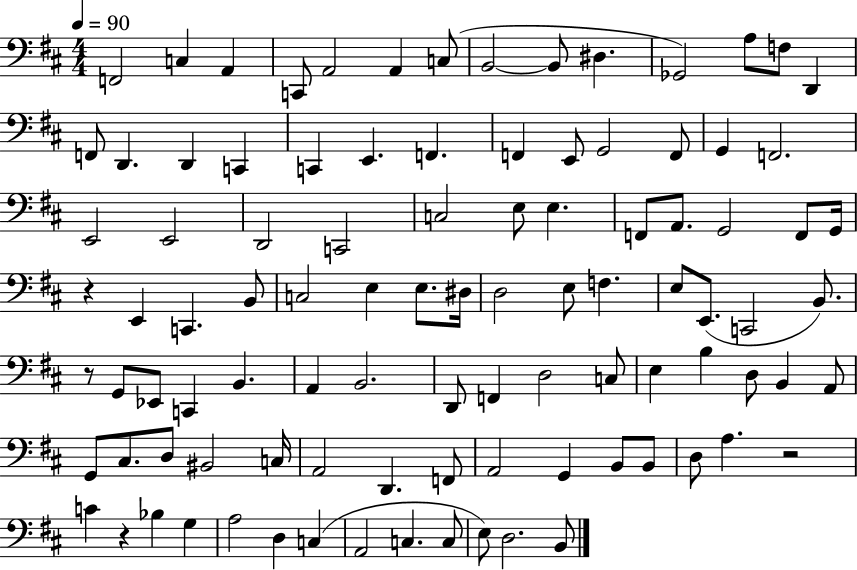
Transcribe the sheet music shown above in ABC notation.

X:1
T:
M:4/4
L:1/8
Q:1/4=90
K:D clef=bass
=F,,4 =C,2 A,,2 | =C,, A,,4 A,,2 (=C, | B,,4- B,, ^D,3 | _G,,4) A, =F, D,,2 |
=F,, D,,3 D,,2 =C,,2 | =C,,2 E,,3 =F,,3 | =F,,2 E,, G,,4 =F,, | G,,2 =F,,6 |
E,,4 E,,4 | D,,4 =C,,4 | =C,4 E, E,3 | =F,, A,,3/2 G,,4 =F,, G,,/2 |
z2 E,,2 =C,,3 B,, | =C,4 E,2 E,3/2 ^D,/2 | D,4 E, =F,3 | E, (E,,3/2 =C,,4 B,,3/2) |
z G,, _E,, =C,,2 B,,3 | A,,2 B,,6 | D,, =F,,2 D,4 =C, | E,2 B,2 D, B,,2 A,, |
G,, C,3/2 D, ^B,,4 =C,/2 | A,,4 D,,3 =F,, | A,,4 G,,2 B,, B,, | D, A,3 z4 |
=C2 z2 _B,2 G,2 | A,4 D,2 (=C,2 | A,,4 =C,3 =C, | E,) D,6 B,, |]